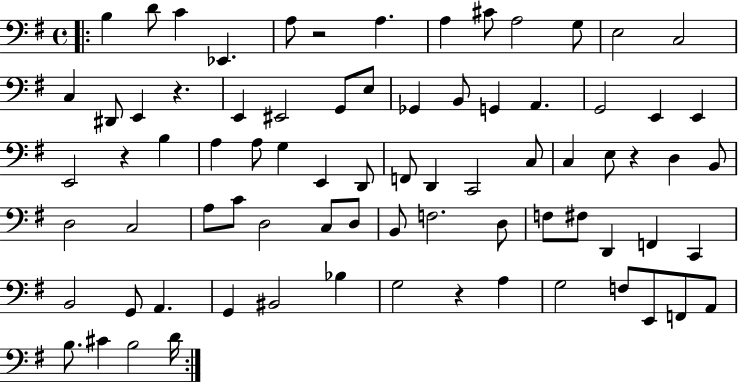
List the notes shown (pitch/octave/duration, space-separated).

B3/q D4/e C4/q Eb2/q. A3/e R/h A3/q. A3/q C#4/e A3/h G3/e E3/h C3/h C3/q D#2/e E2/q R/q. E2/q E#2/h G2/e E3/e Gb2/q B2/e G2/q A2/q. G2/h E2/q E2/q E2/h R/q B3/q A3/q A3/e G3/q E2/q D2/e F2/e D2/q C2/h C3/e C3/q E3/e R/q D3/q B2/e D3/h C3/h A3/e C4/e D3/h C3/e D3/e B2/e F3/h. D3/e F3/e F#3/e D2/q F2/q C2/q B2/h G2/e A2/q. G2/q B#2/h Bb3/q G3/h R/q A3/q G3/h F3/e E2/e F2/e A2/e B3/e. C#4/q B3/h D4/s